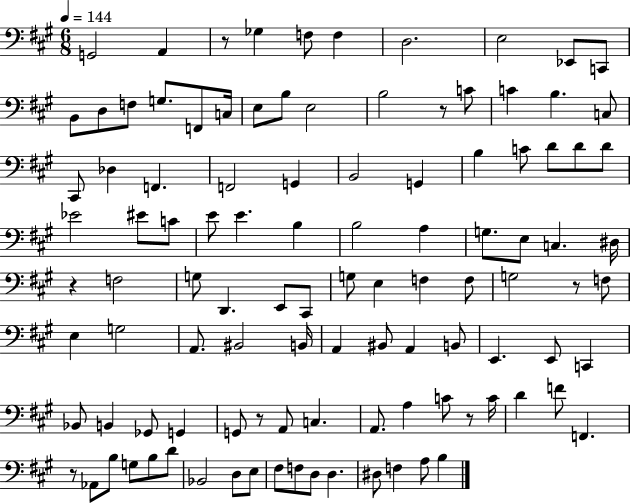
{
  \clef bass
  \numericTimeSignature
  \time 6/8
  \key a \major
  \tempo 4 = 144
  g,2 a,4 | r8 ges4 f8 f4 | d2. | e2 ees,8 c,8 | \break b,8 d8 f8 g8. f,8 c16 | e8 b8 e2 | b2 r8 c'8 | c'4 b4. c8 | \break cis,8 des4 f,4. | f,2 g,4 | b,2 g,4 | b4 c'8 d'8 d'8 d'8 | \break ees'2 eis'8 c'8 | e'8 e'4. b4 | b2 a4 | g8. e8 c4. dis16 | \break r4 f2 | g8 d,4. e,8 cis,8 | g8 e4 f4 f8 | g2 r8 f8 | \break e4 g2 | a,8. bis,2 b,16 | a,4 bis,8 a,4 b,8 | e,4. e,8 c,4 | \break bes,8 b,4 ges,8 g,4 | g,8 r8 a,8 c4. | a,8. a4 c'8 r8 c'16 | d'4 f'8 f,4. | \break r8 aes,8 b8 g8 b8 d'8 | bes,2 d8 e8 | fis8 f8 d8 d4. | dis8 f4 a8 b4 | \break \bar "|."
}